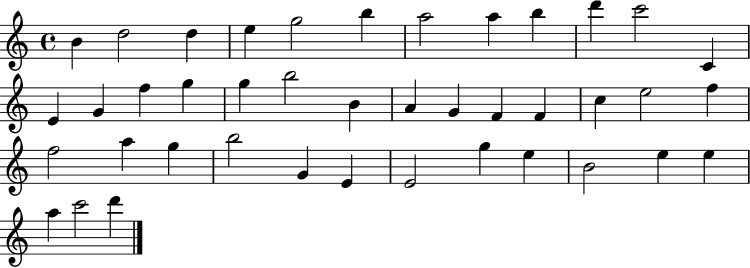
{
  \clef treble
  \time 4/4
  \defaultTimeSignature
  \key c \major
  b'4 d''2 d''4 | e''4 g''2 b''4 | a''2 a''4 b''4 | d'''4 c'''2 c'4 | \break e'4 g'4 f''4 g''4 | g''4 b''2 b'4 | a'4 g'4 f'4 f'4 | c''4 e''2 f''4 | \break f''2 a''4 g''4 | b''2 g'4 e'4 | e'2 g''4 e''4 | b'2 e''4 e''4 | \break a''4 c'''2 d'''4 | \bar "|."
}